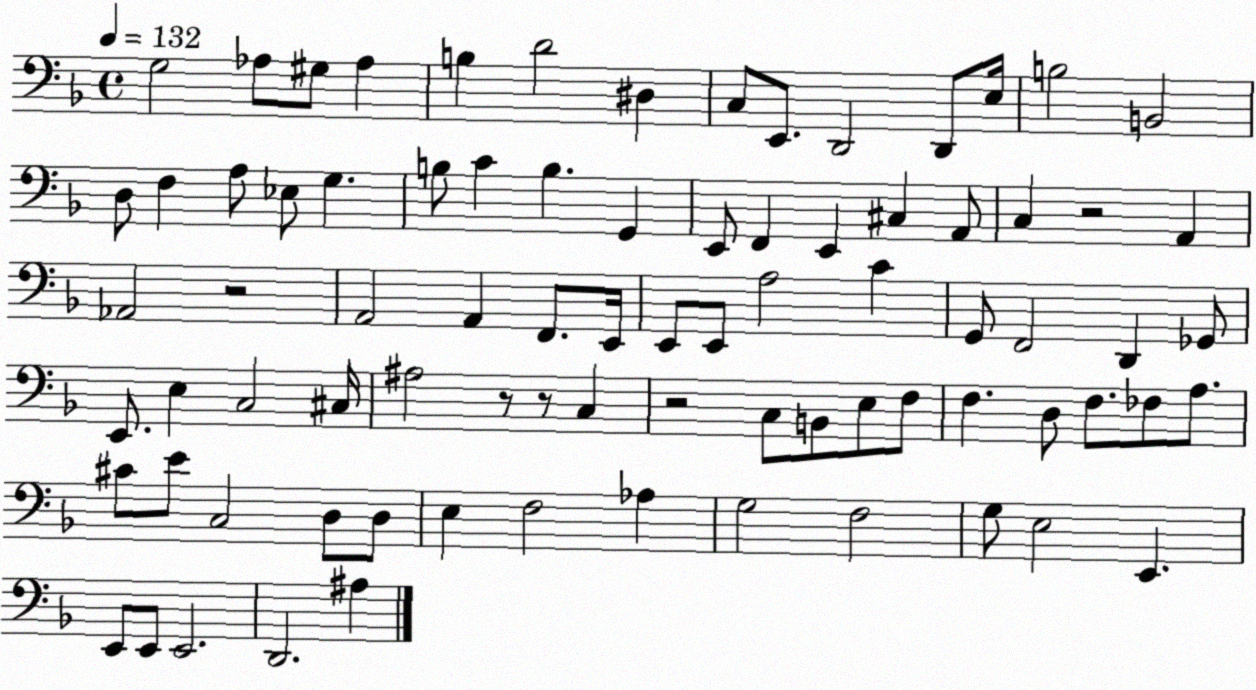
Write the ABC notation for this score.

X:1
T:
M:C
L:1/8
Q:1/4=132
K:F clef=bass
G,4 _A, ^G, _A,2 | =B,2 D4 ^D,2 | C, E,,3/2 D,,4 D,, E,/2 | =B,4 =B,,4 |
D, F,2 A, _E, G,3 | =B, C2 =B,3 G,,2 | E,, F,,2 E,,2 ^C,2 A,, | C,2 z4 A,,2 |
_A,,4 z4 | A,,4 A,,2 F,,3/2 E,,/2 | E,, E,, A,4 C2 | G,, F,,4 D,,2 _G,, |
E,,3/2 E,2 C,4 ^C,/2 | ^A,4 z z C,2 | z4 C, =B,, E, F, | F,3 D, F,3/2 _F, A,3/2 |
^C E =C,4 D, D, | E,2 F,4 _A,2 | G,4 F,4 | G, E,4 E,,3 |
E,, E,, E,,6 | D,,6 ^A,2 |]